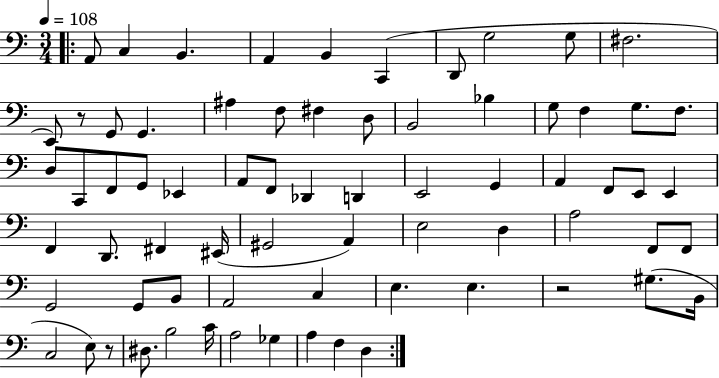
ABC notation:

X:1
T:
M:3/4
L:1/8
Q:1/4=108
K:C clef=bass
|: A,, C,2 B,,3 | A,,2 B,,2 (C,,2 | D,, G,4 G, | ^F,6 |
E,,) z G,, G,,3 | ^A,2 F, ^F,2 D, | B,,4 _B,2 | G, F,2 G,3/2 F,3/2 |
D, C,, F,, G,, _E,,2 | A,, F,, _D,,2 =D,,2 | E,,4 G,,2 | A,,2 F,, E,, E,,2 |
F,,2 D,,3/2 ^F,,2 (^E,,/2 | ^G,,4 A,,2) | E,4 D,2 | A,4 F,, F,, |
G,,4 G,, B,, | A,,4 C,2 | E,3 E,3 | z4 (^G,3/2 B,,/2 |
C,4 E,) z | ^D,3/2 B,4 C/2 | A,4 _G,2 | A,2 F,2 D,2 :|